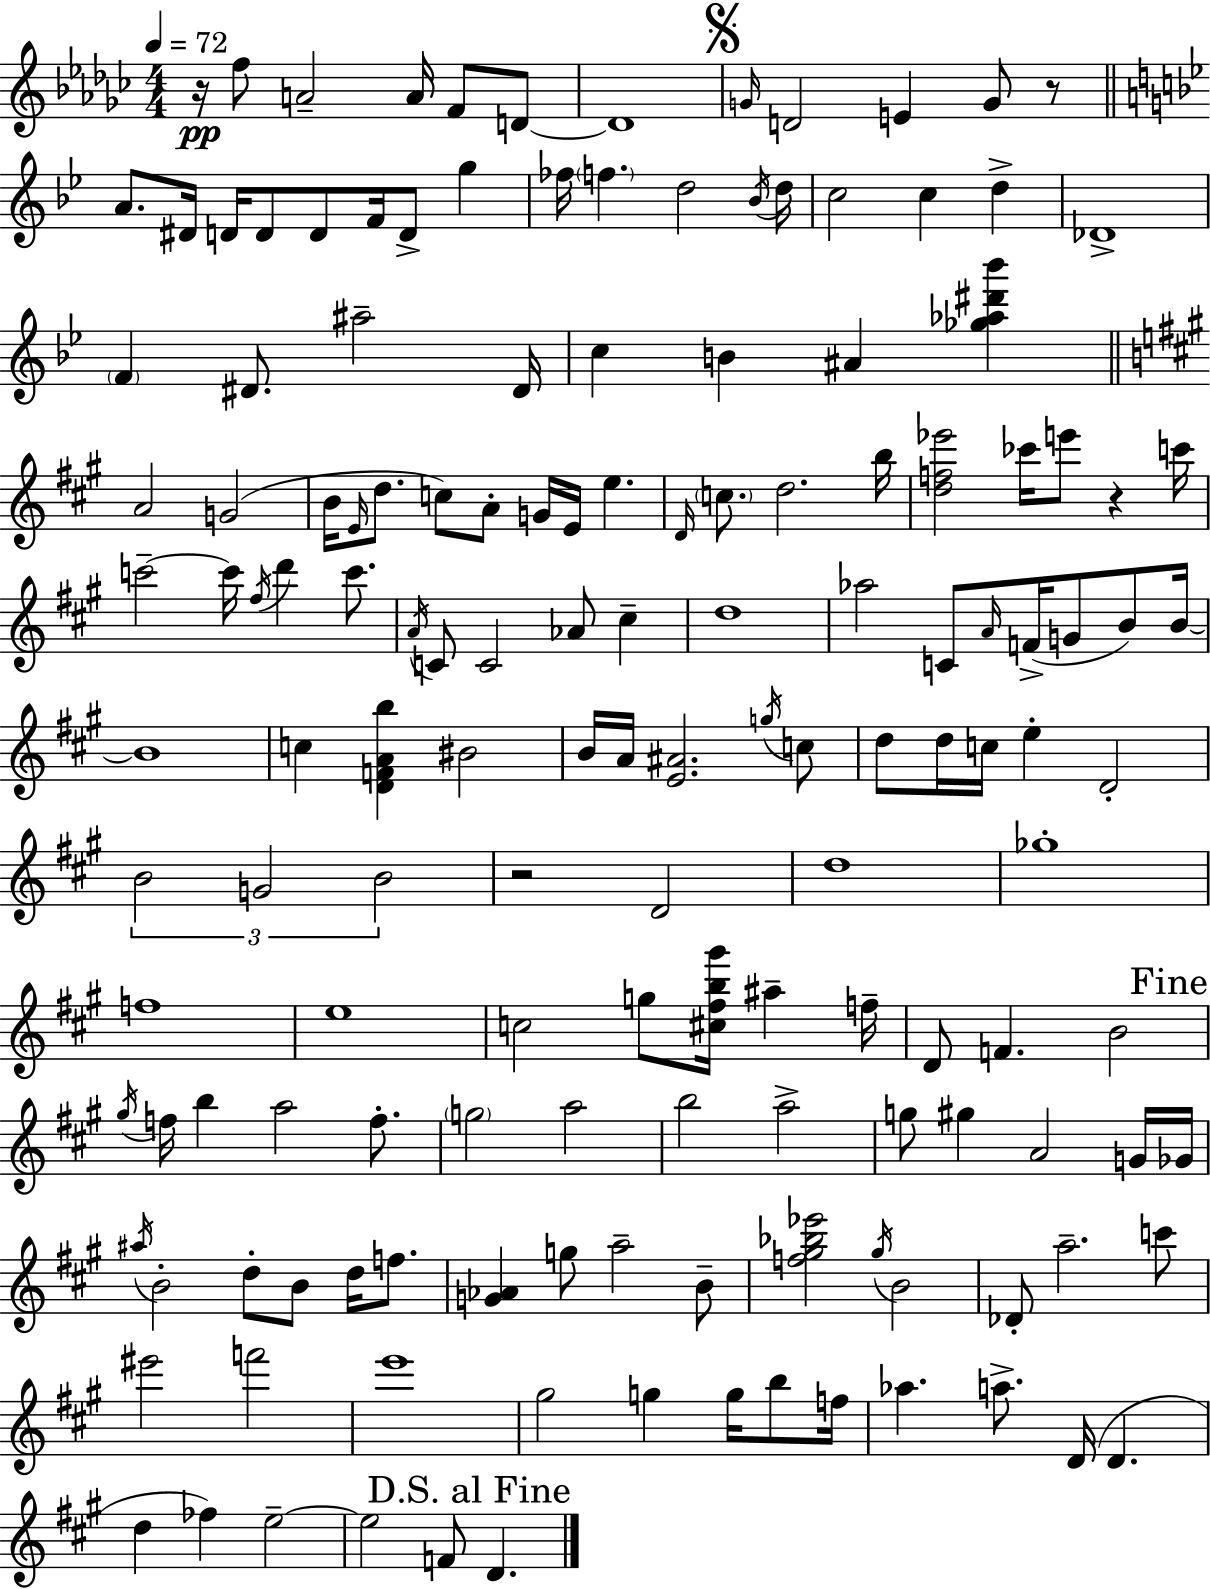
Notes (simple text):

R/s F5/e A4/h A4/s F4/e D4/e D4/w {G4/s} D4/h E4/q G4/e R/e A4/e. D#4/s D4/s D4/e D4/e F4/s D4/e G5/q Fb5/s F5/q. D5/h {Bb4/s} D5/s C5/h C5/q D5/q Db4/w F4/q D#4/e. A#5/h D#4/s C5/q B4/q A#4/q [Gb5,Ab5,D#6,Bb6]/q A4/h G4/h B4/s {E4/s} D5/e. C5/e A4/e G4/s E4/s E5/q. {D4/s} C5/e. D5/h. B5/s [D5,F5,Eb6]/h Cb6/s E6/e R/q C6/s C6/h C6/s {F#5/s} D6/q C6/e. {A4/s} C4/e C4/h Ab4/e C#5/q D5/w Ab5/h C4/e {A4/s} F4/s G4/e B4/e B4/s B4/w C5/q [D4,F4,A4,B5]/q B#4/h B4/s A4/s [E4,A#4]/h. {G5/s} C5/e D5/e D5/s C5/s E5/q D4/h 3(B4/h G4/h B4/h) R/h D4/h D5/w Gb5/w F5/w E5/w C5/h G5/e [C#5,F#5,B5,G#6]/s A#5/q F5/s D4/e F4/q. B4/h {G#5/s} F5/s B5/q A5/h F5/e. G5/h A5/h B5/h A5/h G5/e G#5/q A4/h G4/s Gb4/s {A#5/s} B4/h D5/e B4/e D5/s F5/e. [G4,Ab4]/q G5/e A5/h B4/e [F5,G#5,Bb5,Eb6]/h {G#5/s} B4/h Db4/e A5/h. C6/e E#6/h F6/h E6/w G#5/h G5/q G5/s B5/e F5/s Ab5/q. A5/e. D4/s D4/q. D5/q Fb5/q E5/h E5/h F4/e D4/q.